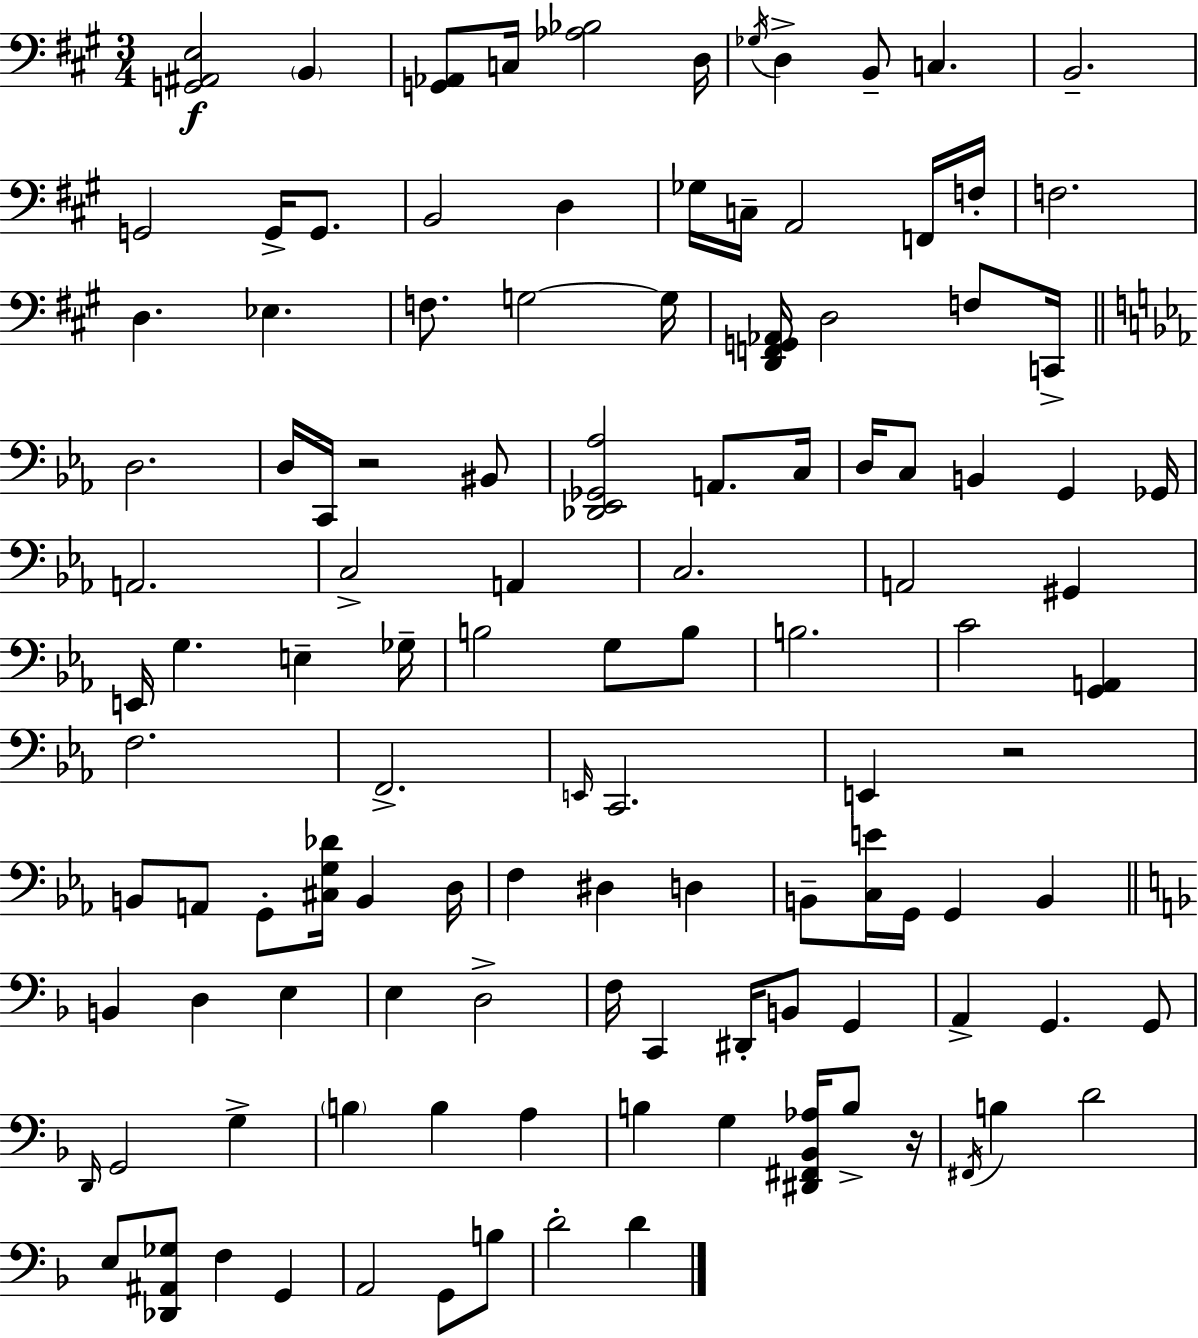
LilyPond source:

{
  \clef bass
  \numericTimeSignature
  \time 3/4
  \key a \major
  <g, ais, e>2\f \parenthesize b,4 | <g, aes,>8 c16 <aes bes>2 d16 | \acciaccatura { ges16 } d4-> b,8-- c4. | b,2.-- | \break g,2 g,16-> g,8. | b,2 d4 | ges16 c16-- a,2 f,16 f16-. | f2. | \break d4. ees4. | f8. g2~ g16 | <d, f, g, aes,>16 d2 f8 c,16-> | \bar "||" \break \key ees \major d2. | d16 c,16 r2 bis,8 | <des, ees, ges, aes>2 a,8. c16 | d16 c8 b,4 g,4 ges,16 | \break a,2. | c2-> a,4 | c2. | a,2 gis,4 | \break e,16 g4. e4-- ges16-- | b2 g8 b8 | b2. | c'2 <g, a,>4 | \break f2. | f,2.-> | \grace { e,16 } c,2. | e,4 r2 | \break b,8 a,8 g,8-. <cis g des'>16 b,4 d16 | f4 dis4 d4 | b,8-- <c e'>16 g,16 g,4 b,4 | \bar "||" \break \key f \major b,4 d4 e4 | e4 d2-> | f16 c,4 dis,16-. b,8 g,4 | a,4-> g,4. g,8 | \break \grace { d,16 } g,2 g4-> | \parenthesize b4 b4 a4 | b4 g4 <dis, fis, bes, aes>16 b8-> r16 | \acciaccatura { fis,16 } b4 d'2 | \break e8 <des, ais, ges>8 f4 g,4 | a,2 g,8 b8 | d'2-. d'4 | \bar "|."
}